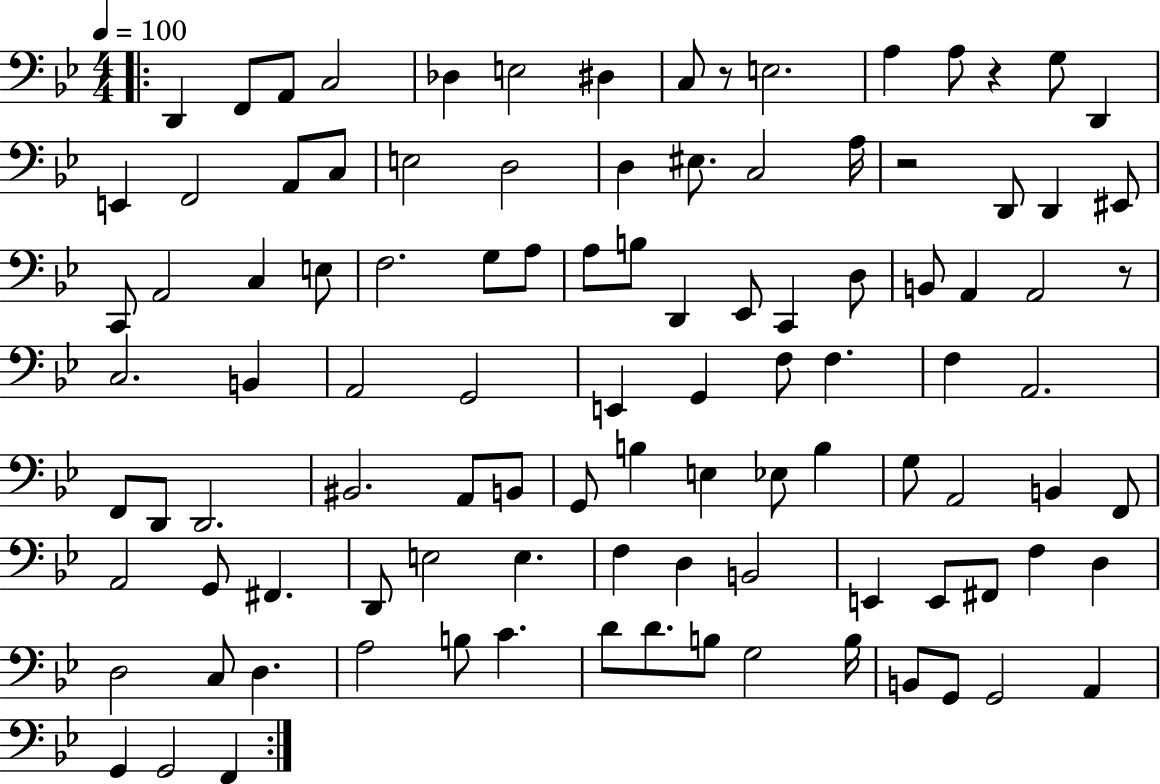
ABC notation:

X:1
T:
M:4/4
L:1/8
Q:1/4=100
K:Bb clef=bass
|: D,,2 F,, A,, C,4 | _D,2 =E,4 ^D,2 | C, z =E,6 | A,2 A, z2 G, D,,2 |
=E,,2 F,,4 A,, C, | =E,4 D,4 | D,2 ^E,3/2 C,4 A,/2 | z4 D,, D,,2 ^E,, |
C,, A,,4 C,2 =E, | F,6 G, A, | A, =B, D,,2 E,, C,,2 D, | =B,, A,,2 A,,4 z |
C,6 =B,,2 | A,,4 G,,4 | =E,,2 G,,2 F, F,3 | F,2 A,,6 |
F,, D,, D,,6 | ^B,,6 A,, =B,, | G,, =B,2 =E,2 _E, =B,2 | G, A,,4 =B,,2 F,, |
A,,4 G,, ^F,,3 | D,, =E,4 =E,3 | F,2 D,2 =B,,4 | =E,,2 =E,, ^F,, =F,2 D,2 |
D,4 C, D,3 | A,4 =B, C3 | D D3/2 =B, G,4 =B,/2 | =B,, G,, G,,4 A,,2 |
G,,2 G,,4 F,,2 :|